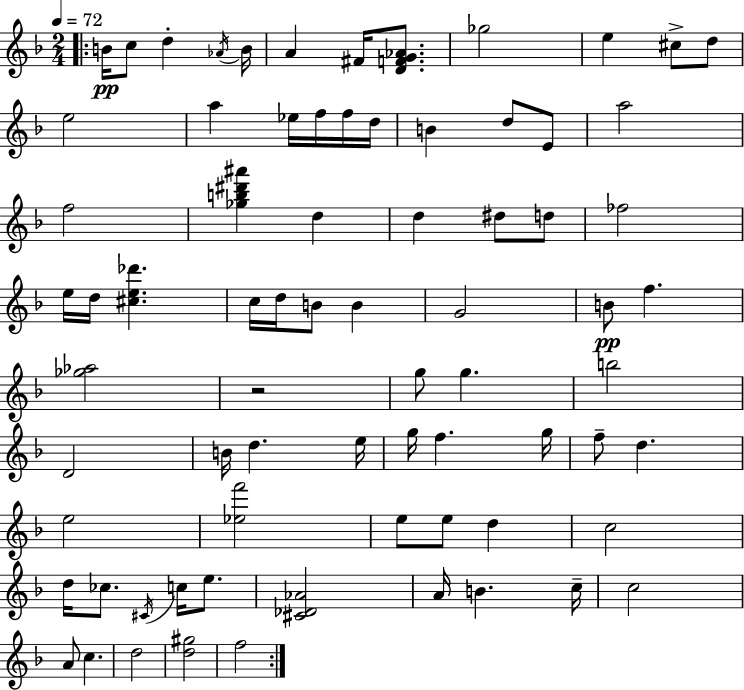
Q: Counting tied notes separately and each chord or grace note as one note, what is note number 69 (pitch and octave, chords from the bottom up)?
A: A4